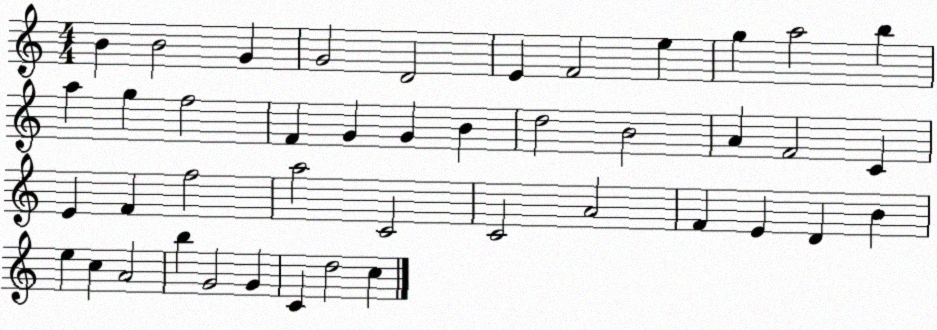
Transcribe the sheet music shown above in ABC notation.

X:1
T:
M:4/4
L:1/8
K:C
B2 B4 G2 | G4 D4 | E2 F4 e2 | g2 a4 b2 |
a2 g2 f4 | F2 G2 G2 B2 | d4 B4 | A2 F4 C2 |
E2 F2 f4 | a4 C4 | C4 A4 | F2 E2 D2 B2 |
e2 c2 A4 | b2 G4 G2 | C2 d4 c2 |]